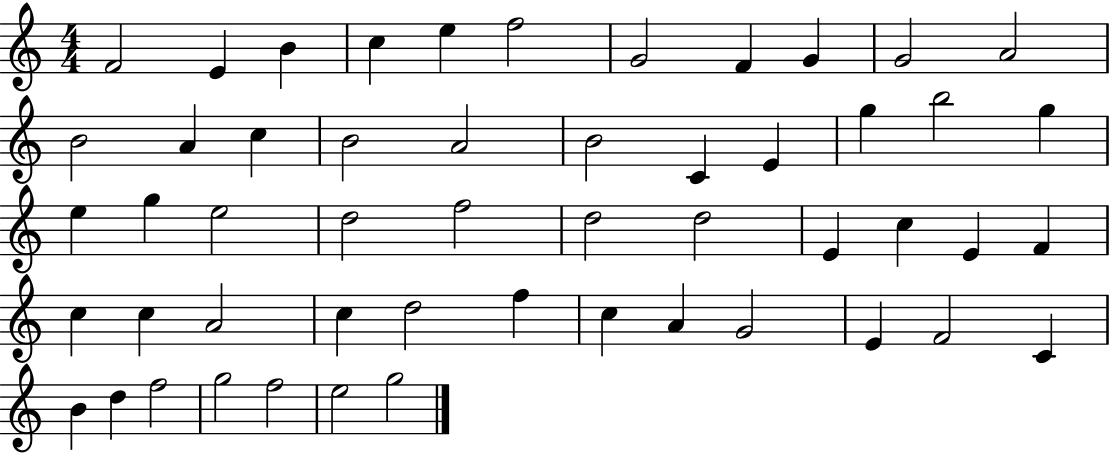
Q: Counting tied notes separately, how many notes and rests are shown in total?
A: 52